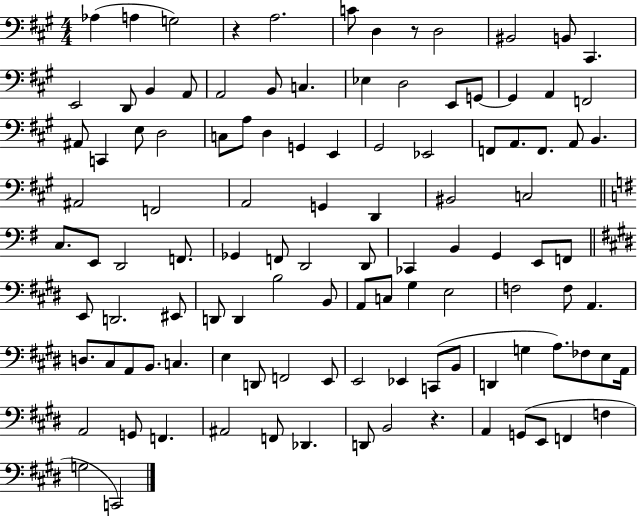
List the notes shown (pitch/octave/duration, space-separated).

Ab3/q A3/q G3/h R/q A3/h. C4/e D3/q R/e D3/h B#2/h B2/e C#2/q. E2/h D2/e B2/q A2/e A2/h B2/e C3/q. Eb3/q D3/h E2/e G2/e G2/q A2/q F2/h A#2/e C2/q E3/e D3/h C3/e A3/e D3/q G2/q E2/q G#2/h Eb2/h F2/e A2/e. F2/e. A2/e B2/q. A#2/h F2/h A2/h G2/q D2/q B#2/h C3/h C3/e. E2/e D2/h F2/e. Gb2/q F2/e D2/h D2/e Cb2/q B2/q G2/q E2/e F2/e E2/e D2/h. E#2/e D2/e D2/q B3/h B2/e A2/e C3/e G#3/q E3/h F3/h F3/e A2/q. D3/e. C#3/e A2/e B2/e. C3/q. E3/q D2/e F2/h E2/e E2/h Eb2/q C2/e B2/e D2/q G3/q A3/e. Fb3/e E3/e A2/s A2/h G2/e F2/q. A#2/h F2/e Db2/q. D2/e B2/h R/q. A2/q G2/e E2/e F2/q F3/q G3/h C2/h